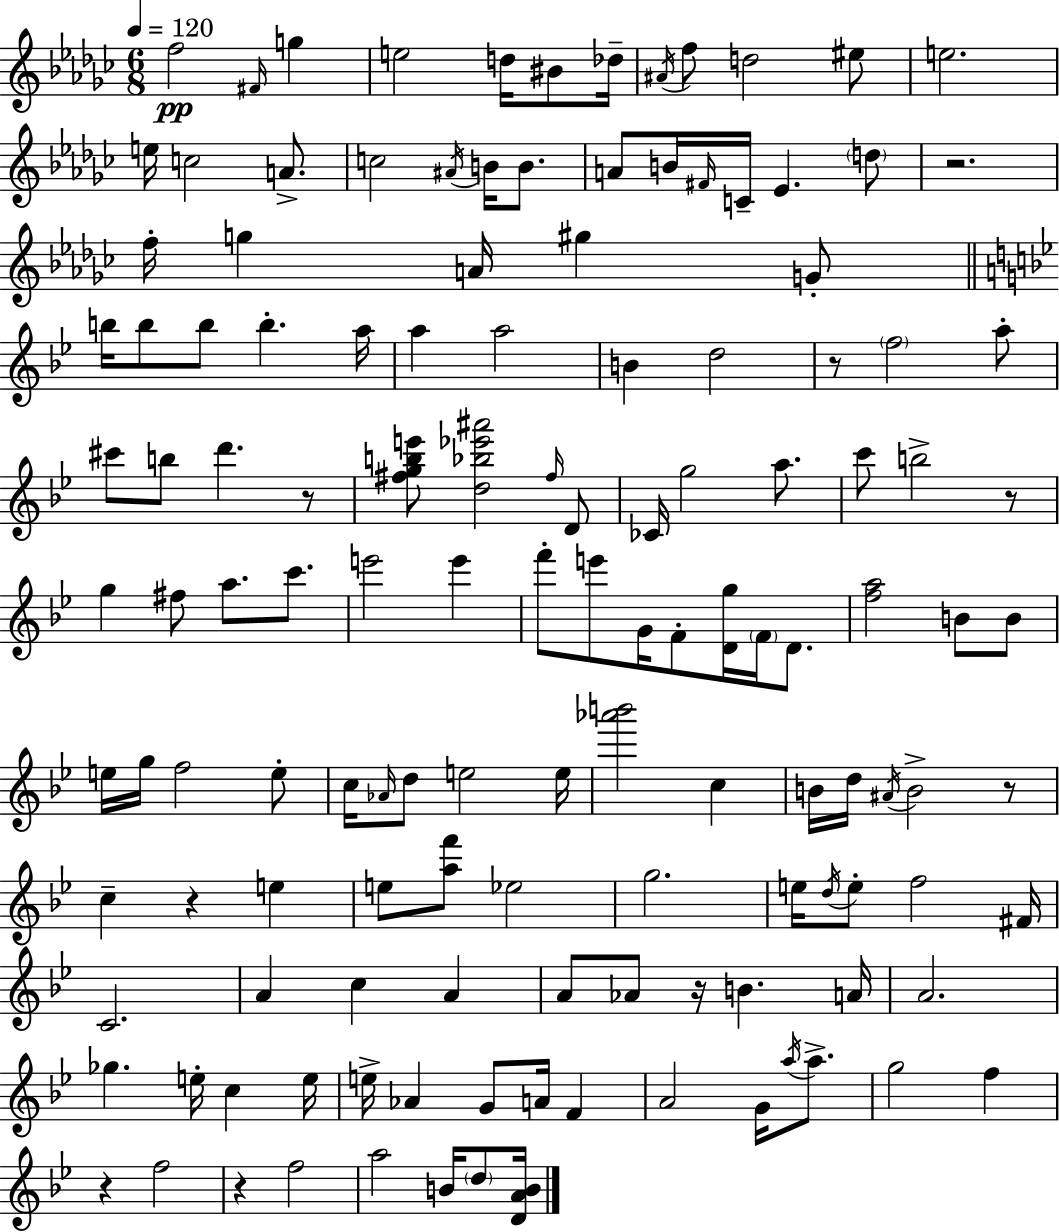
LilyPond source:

{
  \clef treble
  \numericTimeSignature
  \time 6/8
  \key ees \minor
  \tempo 4 = 120
  f''2\pp \grace { fis'16 } g''4 | e''2 d''16 bis'8 des''16-- | \acciaccatura { ais'16 } f''8 d''2 eis''8 | e''2. | \break e''16 c''2 a'8.-> | c''2 \acciaccatura { ais'16 } b'16 b'8. | a'8 b'16 \grace { fis'16 } c'16-- ees'4. \parenthesize d''8 | r2. | \break f''16-. g''4 a'16 gis''4 g'8-. | \bar "||" \break \key bes \major b''16 b''8 b''8 b''4.-. a''16 | a''4 a''2 | b'4 d''2 | r8 \parenthesize f''2 a''8-. | \break cis'''8 b''8 d'''4. r8 | <fis'' g'' b'' e'''>8 <d'' bes'' ees''' ais'''>2 \grace { fis''16 } d'8 | ces'16 g''2 a''8. | c'''8 b''2-> r8 | \break g''4 fis''8 a''8. c'''8. | e'''2 e'''4 | f'''8-. e'''8 g'16 f'8-. <d' g''>16 \parenthesize f'16 d'8. | <f'' a''>2 b'8 b'8 | \break e''16 g''16 f''2 e''8-. | c''16 \grace { aes'16 } d''8 e''2 e''16 | <aes''' b'''>2 c''4 | b'16 d''16 \acciaccatura { ais'16 } b'2-> r8 | \break c''4-- r4 e''4 | e''8 <a'' f'''>8 ees''2 | g''2. | e''16 \acciaccatura { d''16 } e''8-. f''2 fis'16 | \break c'2. | a'4 c''4 a'4 | a'8 aes'8 r16 b'4. a'16 | a'2. | \break ges''4. e''16-. c''4 e''16 | e''16-> aes'4 g'8 a'16 f'4 | a'2 g'16 \acciaccatura { a''16 } a''8.-> | g''2 f''4 | \break r4 f''2 | r4 f''2 | a''2 b'16 \parenthesize d''8 <d' a' b'>16 | \bar "|."
}